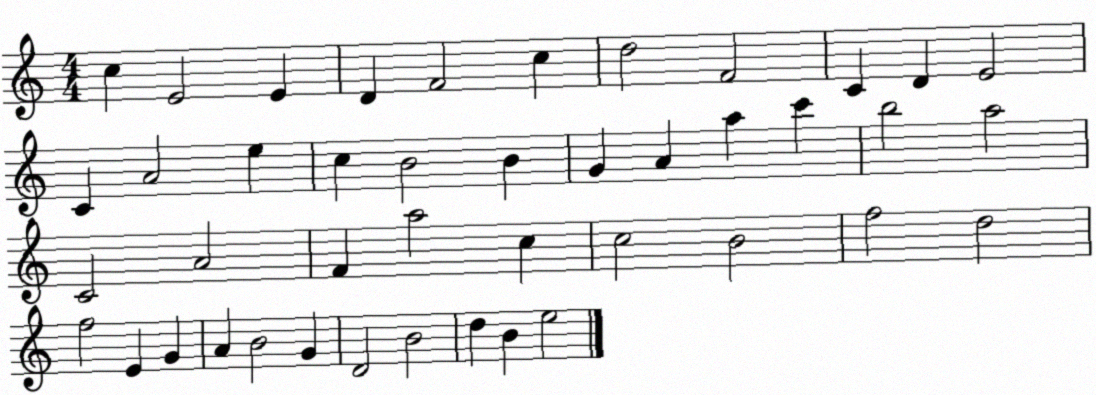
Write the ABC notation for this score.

X:1
T:
M:4/4
L:1/8
K:C
c2 E4 E2 | D2 F4 c2 | d4 F4 | C2 D2 E4 |
C2 A4 e2 | c2 B4 B2 | G2 A2 a2 c'2 | b4 a4 |
C4 A4 | F2 a4 c2 | c4 B4 | f4 d4 |
f4 E2 G2 | A2 B4 G2 | D4 B4 | d2 B2 e4 |]